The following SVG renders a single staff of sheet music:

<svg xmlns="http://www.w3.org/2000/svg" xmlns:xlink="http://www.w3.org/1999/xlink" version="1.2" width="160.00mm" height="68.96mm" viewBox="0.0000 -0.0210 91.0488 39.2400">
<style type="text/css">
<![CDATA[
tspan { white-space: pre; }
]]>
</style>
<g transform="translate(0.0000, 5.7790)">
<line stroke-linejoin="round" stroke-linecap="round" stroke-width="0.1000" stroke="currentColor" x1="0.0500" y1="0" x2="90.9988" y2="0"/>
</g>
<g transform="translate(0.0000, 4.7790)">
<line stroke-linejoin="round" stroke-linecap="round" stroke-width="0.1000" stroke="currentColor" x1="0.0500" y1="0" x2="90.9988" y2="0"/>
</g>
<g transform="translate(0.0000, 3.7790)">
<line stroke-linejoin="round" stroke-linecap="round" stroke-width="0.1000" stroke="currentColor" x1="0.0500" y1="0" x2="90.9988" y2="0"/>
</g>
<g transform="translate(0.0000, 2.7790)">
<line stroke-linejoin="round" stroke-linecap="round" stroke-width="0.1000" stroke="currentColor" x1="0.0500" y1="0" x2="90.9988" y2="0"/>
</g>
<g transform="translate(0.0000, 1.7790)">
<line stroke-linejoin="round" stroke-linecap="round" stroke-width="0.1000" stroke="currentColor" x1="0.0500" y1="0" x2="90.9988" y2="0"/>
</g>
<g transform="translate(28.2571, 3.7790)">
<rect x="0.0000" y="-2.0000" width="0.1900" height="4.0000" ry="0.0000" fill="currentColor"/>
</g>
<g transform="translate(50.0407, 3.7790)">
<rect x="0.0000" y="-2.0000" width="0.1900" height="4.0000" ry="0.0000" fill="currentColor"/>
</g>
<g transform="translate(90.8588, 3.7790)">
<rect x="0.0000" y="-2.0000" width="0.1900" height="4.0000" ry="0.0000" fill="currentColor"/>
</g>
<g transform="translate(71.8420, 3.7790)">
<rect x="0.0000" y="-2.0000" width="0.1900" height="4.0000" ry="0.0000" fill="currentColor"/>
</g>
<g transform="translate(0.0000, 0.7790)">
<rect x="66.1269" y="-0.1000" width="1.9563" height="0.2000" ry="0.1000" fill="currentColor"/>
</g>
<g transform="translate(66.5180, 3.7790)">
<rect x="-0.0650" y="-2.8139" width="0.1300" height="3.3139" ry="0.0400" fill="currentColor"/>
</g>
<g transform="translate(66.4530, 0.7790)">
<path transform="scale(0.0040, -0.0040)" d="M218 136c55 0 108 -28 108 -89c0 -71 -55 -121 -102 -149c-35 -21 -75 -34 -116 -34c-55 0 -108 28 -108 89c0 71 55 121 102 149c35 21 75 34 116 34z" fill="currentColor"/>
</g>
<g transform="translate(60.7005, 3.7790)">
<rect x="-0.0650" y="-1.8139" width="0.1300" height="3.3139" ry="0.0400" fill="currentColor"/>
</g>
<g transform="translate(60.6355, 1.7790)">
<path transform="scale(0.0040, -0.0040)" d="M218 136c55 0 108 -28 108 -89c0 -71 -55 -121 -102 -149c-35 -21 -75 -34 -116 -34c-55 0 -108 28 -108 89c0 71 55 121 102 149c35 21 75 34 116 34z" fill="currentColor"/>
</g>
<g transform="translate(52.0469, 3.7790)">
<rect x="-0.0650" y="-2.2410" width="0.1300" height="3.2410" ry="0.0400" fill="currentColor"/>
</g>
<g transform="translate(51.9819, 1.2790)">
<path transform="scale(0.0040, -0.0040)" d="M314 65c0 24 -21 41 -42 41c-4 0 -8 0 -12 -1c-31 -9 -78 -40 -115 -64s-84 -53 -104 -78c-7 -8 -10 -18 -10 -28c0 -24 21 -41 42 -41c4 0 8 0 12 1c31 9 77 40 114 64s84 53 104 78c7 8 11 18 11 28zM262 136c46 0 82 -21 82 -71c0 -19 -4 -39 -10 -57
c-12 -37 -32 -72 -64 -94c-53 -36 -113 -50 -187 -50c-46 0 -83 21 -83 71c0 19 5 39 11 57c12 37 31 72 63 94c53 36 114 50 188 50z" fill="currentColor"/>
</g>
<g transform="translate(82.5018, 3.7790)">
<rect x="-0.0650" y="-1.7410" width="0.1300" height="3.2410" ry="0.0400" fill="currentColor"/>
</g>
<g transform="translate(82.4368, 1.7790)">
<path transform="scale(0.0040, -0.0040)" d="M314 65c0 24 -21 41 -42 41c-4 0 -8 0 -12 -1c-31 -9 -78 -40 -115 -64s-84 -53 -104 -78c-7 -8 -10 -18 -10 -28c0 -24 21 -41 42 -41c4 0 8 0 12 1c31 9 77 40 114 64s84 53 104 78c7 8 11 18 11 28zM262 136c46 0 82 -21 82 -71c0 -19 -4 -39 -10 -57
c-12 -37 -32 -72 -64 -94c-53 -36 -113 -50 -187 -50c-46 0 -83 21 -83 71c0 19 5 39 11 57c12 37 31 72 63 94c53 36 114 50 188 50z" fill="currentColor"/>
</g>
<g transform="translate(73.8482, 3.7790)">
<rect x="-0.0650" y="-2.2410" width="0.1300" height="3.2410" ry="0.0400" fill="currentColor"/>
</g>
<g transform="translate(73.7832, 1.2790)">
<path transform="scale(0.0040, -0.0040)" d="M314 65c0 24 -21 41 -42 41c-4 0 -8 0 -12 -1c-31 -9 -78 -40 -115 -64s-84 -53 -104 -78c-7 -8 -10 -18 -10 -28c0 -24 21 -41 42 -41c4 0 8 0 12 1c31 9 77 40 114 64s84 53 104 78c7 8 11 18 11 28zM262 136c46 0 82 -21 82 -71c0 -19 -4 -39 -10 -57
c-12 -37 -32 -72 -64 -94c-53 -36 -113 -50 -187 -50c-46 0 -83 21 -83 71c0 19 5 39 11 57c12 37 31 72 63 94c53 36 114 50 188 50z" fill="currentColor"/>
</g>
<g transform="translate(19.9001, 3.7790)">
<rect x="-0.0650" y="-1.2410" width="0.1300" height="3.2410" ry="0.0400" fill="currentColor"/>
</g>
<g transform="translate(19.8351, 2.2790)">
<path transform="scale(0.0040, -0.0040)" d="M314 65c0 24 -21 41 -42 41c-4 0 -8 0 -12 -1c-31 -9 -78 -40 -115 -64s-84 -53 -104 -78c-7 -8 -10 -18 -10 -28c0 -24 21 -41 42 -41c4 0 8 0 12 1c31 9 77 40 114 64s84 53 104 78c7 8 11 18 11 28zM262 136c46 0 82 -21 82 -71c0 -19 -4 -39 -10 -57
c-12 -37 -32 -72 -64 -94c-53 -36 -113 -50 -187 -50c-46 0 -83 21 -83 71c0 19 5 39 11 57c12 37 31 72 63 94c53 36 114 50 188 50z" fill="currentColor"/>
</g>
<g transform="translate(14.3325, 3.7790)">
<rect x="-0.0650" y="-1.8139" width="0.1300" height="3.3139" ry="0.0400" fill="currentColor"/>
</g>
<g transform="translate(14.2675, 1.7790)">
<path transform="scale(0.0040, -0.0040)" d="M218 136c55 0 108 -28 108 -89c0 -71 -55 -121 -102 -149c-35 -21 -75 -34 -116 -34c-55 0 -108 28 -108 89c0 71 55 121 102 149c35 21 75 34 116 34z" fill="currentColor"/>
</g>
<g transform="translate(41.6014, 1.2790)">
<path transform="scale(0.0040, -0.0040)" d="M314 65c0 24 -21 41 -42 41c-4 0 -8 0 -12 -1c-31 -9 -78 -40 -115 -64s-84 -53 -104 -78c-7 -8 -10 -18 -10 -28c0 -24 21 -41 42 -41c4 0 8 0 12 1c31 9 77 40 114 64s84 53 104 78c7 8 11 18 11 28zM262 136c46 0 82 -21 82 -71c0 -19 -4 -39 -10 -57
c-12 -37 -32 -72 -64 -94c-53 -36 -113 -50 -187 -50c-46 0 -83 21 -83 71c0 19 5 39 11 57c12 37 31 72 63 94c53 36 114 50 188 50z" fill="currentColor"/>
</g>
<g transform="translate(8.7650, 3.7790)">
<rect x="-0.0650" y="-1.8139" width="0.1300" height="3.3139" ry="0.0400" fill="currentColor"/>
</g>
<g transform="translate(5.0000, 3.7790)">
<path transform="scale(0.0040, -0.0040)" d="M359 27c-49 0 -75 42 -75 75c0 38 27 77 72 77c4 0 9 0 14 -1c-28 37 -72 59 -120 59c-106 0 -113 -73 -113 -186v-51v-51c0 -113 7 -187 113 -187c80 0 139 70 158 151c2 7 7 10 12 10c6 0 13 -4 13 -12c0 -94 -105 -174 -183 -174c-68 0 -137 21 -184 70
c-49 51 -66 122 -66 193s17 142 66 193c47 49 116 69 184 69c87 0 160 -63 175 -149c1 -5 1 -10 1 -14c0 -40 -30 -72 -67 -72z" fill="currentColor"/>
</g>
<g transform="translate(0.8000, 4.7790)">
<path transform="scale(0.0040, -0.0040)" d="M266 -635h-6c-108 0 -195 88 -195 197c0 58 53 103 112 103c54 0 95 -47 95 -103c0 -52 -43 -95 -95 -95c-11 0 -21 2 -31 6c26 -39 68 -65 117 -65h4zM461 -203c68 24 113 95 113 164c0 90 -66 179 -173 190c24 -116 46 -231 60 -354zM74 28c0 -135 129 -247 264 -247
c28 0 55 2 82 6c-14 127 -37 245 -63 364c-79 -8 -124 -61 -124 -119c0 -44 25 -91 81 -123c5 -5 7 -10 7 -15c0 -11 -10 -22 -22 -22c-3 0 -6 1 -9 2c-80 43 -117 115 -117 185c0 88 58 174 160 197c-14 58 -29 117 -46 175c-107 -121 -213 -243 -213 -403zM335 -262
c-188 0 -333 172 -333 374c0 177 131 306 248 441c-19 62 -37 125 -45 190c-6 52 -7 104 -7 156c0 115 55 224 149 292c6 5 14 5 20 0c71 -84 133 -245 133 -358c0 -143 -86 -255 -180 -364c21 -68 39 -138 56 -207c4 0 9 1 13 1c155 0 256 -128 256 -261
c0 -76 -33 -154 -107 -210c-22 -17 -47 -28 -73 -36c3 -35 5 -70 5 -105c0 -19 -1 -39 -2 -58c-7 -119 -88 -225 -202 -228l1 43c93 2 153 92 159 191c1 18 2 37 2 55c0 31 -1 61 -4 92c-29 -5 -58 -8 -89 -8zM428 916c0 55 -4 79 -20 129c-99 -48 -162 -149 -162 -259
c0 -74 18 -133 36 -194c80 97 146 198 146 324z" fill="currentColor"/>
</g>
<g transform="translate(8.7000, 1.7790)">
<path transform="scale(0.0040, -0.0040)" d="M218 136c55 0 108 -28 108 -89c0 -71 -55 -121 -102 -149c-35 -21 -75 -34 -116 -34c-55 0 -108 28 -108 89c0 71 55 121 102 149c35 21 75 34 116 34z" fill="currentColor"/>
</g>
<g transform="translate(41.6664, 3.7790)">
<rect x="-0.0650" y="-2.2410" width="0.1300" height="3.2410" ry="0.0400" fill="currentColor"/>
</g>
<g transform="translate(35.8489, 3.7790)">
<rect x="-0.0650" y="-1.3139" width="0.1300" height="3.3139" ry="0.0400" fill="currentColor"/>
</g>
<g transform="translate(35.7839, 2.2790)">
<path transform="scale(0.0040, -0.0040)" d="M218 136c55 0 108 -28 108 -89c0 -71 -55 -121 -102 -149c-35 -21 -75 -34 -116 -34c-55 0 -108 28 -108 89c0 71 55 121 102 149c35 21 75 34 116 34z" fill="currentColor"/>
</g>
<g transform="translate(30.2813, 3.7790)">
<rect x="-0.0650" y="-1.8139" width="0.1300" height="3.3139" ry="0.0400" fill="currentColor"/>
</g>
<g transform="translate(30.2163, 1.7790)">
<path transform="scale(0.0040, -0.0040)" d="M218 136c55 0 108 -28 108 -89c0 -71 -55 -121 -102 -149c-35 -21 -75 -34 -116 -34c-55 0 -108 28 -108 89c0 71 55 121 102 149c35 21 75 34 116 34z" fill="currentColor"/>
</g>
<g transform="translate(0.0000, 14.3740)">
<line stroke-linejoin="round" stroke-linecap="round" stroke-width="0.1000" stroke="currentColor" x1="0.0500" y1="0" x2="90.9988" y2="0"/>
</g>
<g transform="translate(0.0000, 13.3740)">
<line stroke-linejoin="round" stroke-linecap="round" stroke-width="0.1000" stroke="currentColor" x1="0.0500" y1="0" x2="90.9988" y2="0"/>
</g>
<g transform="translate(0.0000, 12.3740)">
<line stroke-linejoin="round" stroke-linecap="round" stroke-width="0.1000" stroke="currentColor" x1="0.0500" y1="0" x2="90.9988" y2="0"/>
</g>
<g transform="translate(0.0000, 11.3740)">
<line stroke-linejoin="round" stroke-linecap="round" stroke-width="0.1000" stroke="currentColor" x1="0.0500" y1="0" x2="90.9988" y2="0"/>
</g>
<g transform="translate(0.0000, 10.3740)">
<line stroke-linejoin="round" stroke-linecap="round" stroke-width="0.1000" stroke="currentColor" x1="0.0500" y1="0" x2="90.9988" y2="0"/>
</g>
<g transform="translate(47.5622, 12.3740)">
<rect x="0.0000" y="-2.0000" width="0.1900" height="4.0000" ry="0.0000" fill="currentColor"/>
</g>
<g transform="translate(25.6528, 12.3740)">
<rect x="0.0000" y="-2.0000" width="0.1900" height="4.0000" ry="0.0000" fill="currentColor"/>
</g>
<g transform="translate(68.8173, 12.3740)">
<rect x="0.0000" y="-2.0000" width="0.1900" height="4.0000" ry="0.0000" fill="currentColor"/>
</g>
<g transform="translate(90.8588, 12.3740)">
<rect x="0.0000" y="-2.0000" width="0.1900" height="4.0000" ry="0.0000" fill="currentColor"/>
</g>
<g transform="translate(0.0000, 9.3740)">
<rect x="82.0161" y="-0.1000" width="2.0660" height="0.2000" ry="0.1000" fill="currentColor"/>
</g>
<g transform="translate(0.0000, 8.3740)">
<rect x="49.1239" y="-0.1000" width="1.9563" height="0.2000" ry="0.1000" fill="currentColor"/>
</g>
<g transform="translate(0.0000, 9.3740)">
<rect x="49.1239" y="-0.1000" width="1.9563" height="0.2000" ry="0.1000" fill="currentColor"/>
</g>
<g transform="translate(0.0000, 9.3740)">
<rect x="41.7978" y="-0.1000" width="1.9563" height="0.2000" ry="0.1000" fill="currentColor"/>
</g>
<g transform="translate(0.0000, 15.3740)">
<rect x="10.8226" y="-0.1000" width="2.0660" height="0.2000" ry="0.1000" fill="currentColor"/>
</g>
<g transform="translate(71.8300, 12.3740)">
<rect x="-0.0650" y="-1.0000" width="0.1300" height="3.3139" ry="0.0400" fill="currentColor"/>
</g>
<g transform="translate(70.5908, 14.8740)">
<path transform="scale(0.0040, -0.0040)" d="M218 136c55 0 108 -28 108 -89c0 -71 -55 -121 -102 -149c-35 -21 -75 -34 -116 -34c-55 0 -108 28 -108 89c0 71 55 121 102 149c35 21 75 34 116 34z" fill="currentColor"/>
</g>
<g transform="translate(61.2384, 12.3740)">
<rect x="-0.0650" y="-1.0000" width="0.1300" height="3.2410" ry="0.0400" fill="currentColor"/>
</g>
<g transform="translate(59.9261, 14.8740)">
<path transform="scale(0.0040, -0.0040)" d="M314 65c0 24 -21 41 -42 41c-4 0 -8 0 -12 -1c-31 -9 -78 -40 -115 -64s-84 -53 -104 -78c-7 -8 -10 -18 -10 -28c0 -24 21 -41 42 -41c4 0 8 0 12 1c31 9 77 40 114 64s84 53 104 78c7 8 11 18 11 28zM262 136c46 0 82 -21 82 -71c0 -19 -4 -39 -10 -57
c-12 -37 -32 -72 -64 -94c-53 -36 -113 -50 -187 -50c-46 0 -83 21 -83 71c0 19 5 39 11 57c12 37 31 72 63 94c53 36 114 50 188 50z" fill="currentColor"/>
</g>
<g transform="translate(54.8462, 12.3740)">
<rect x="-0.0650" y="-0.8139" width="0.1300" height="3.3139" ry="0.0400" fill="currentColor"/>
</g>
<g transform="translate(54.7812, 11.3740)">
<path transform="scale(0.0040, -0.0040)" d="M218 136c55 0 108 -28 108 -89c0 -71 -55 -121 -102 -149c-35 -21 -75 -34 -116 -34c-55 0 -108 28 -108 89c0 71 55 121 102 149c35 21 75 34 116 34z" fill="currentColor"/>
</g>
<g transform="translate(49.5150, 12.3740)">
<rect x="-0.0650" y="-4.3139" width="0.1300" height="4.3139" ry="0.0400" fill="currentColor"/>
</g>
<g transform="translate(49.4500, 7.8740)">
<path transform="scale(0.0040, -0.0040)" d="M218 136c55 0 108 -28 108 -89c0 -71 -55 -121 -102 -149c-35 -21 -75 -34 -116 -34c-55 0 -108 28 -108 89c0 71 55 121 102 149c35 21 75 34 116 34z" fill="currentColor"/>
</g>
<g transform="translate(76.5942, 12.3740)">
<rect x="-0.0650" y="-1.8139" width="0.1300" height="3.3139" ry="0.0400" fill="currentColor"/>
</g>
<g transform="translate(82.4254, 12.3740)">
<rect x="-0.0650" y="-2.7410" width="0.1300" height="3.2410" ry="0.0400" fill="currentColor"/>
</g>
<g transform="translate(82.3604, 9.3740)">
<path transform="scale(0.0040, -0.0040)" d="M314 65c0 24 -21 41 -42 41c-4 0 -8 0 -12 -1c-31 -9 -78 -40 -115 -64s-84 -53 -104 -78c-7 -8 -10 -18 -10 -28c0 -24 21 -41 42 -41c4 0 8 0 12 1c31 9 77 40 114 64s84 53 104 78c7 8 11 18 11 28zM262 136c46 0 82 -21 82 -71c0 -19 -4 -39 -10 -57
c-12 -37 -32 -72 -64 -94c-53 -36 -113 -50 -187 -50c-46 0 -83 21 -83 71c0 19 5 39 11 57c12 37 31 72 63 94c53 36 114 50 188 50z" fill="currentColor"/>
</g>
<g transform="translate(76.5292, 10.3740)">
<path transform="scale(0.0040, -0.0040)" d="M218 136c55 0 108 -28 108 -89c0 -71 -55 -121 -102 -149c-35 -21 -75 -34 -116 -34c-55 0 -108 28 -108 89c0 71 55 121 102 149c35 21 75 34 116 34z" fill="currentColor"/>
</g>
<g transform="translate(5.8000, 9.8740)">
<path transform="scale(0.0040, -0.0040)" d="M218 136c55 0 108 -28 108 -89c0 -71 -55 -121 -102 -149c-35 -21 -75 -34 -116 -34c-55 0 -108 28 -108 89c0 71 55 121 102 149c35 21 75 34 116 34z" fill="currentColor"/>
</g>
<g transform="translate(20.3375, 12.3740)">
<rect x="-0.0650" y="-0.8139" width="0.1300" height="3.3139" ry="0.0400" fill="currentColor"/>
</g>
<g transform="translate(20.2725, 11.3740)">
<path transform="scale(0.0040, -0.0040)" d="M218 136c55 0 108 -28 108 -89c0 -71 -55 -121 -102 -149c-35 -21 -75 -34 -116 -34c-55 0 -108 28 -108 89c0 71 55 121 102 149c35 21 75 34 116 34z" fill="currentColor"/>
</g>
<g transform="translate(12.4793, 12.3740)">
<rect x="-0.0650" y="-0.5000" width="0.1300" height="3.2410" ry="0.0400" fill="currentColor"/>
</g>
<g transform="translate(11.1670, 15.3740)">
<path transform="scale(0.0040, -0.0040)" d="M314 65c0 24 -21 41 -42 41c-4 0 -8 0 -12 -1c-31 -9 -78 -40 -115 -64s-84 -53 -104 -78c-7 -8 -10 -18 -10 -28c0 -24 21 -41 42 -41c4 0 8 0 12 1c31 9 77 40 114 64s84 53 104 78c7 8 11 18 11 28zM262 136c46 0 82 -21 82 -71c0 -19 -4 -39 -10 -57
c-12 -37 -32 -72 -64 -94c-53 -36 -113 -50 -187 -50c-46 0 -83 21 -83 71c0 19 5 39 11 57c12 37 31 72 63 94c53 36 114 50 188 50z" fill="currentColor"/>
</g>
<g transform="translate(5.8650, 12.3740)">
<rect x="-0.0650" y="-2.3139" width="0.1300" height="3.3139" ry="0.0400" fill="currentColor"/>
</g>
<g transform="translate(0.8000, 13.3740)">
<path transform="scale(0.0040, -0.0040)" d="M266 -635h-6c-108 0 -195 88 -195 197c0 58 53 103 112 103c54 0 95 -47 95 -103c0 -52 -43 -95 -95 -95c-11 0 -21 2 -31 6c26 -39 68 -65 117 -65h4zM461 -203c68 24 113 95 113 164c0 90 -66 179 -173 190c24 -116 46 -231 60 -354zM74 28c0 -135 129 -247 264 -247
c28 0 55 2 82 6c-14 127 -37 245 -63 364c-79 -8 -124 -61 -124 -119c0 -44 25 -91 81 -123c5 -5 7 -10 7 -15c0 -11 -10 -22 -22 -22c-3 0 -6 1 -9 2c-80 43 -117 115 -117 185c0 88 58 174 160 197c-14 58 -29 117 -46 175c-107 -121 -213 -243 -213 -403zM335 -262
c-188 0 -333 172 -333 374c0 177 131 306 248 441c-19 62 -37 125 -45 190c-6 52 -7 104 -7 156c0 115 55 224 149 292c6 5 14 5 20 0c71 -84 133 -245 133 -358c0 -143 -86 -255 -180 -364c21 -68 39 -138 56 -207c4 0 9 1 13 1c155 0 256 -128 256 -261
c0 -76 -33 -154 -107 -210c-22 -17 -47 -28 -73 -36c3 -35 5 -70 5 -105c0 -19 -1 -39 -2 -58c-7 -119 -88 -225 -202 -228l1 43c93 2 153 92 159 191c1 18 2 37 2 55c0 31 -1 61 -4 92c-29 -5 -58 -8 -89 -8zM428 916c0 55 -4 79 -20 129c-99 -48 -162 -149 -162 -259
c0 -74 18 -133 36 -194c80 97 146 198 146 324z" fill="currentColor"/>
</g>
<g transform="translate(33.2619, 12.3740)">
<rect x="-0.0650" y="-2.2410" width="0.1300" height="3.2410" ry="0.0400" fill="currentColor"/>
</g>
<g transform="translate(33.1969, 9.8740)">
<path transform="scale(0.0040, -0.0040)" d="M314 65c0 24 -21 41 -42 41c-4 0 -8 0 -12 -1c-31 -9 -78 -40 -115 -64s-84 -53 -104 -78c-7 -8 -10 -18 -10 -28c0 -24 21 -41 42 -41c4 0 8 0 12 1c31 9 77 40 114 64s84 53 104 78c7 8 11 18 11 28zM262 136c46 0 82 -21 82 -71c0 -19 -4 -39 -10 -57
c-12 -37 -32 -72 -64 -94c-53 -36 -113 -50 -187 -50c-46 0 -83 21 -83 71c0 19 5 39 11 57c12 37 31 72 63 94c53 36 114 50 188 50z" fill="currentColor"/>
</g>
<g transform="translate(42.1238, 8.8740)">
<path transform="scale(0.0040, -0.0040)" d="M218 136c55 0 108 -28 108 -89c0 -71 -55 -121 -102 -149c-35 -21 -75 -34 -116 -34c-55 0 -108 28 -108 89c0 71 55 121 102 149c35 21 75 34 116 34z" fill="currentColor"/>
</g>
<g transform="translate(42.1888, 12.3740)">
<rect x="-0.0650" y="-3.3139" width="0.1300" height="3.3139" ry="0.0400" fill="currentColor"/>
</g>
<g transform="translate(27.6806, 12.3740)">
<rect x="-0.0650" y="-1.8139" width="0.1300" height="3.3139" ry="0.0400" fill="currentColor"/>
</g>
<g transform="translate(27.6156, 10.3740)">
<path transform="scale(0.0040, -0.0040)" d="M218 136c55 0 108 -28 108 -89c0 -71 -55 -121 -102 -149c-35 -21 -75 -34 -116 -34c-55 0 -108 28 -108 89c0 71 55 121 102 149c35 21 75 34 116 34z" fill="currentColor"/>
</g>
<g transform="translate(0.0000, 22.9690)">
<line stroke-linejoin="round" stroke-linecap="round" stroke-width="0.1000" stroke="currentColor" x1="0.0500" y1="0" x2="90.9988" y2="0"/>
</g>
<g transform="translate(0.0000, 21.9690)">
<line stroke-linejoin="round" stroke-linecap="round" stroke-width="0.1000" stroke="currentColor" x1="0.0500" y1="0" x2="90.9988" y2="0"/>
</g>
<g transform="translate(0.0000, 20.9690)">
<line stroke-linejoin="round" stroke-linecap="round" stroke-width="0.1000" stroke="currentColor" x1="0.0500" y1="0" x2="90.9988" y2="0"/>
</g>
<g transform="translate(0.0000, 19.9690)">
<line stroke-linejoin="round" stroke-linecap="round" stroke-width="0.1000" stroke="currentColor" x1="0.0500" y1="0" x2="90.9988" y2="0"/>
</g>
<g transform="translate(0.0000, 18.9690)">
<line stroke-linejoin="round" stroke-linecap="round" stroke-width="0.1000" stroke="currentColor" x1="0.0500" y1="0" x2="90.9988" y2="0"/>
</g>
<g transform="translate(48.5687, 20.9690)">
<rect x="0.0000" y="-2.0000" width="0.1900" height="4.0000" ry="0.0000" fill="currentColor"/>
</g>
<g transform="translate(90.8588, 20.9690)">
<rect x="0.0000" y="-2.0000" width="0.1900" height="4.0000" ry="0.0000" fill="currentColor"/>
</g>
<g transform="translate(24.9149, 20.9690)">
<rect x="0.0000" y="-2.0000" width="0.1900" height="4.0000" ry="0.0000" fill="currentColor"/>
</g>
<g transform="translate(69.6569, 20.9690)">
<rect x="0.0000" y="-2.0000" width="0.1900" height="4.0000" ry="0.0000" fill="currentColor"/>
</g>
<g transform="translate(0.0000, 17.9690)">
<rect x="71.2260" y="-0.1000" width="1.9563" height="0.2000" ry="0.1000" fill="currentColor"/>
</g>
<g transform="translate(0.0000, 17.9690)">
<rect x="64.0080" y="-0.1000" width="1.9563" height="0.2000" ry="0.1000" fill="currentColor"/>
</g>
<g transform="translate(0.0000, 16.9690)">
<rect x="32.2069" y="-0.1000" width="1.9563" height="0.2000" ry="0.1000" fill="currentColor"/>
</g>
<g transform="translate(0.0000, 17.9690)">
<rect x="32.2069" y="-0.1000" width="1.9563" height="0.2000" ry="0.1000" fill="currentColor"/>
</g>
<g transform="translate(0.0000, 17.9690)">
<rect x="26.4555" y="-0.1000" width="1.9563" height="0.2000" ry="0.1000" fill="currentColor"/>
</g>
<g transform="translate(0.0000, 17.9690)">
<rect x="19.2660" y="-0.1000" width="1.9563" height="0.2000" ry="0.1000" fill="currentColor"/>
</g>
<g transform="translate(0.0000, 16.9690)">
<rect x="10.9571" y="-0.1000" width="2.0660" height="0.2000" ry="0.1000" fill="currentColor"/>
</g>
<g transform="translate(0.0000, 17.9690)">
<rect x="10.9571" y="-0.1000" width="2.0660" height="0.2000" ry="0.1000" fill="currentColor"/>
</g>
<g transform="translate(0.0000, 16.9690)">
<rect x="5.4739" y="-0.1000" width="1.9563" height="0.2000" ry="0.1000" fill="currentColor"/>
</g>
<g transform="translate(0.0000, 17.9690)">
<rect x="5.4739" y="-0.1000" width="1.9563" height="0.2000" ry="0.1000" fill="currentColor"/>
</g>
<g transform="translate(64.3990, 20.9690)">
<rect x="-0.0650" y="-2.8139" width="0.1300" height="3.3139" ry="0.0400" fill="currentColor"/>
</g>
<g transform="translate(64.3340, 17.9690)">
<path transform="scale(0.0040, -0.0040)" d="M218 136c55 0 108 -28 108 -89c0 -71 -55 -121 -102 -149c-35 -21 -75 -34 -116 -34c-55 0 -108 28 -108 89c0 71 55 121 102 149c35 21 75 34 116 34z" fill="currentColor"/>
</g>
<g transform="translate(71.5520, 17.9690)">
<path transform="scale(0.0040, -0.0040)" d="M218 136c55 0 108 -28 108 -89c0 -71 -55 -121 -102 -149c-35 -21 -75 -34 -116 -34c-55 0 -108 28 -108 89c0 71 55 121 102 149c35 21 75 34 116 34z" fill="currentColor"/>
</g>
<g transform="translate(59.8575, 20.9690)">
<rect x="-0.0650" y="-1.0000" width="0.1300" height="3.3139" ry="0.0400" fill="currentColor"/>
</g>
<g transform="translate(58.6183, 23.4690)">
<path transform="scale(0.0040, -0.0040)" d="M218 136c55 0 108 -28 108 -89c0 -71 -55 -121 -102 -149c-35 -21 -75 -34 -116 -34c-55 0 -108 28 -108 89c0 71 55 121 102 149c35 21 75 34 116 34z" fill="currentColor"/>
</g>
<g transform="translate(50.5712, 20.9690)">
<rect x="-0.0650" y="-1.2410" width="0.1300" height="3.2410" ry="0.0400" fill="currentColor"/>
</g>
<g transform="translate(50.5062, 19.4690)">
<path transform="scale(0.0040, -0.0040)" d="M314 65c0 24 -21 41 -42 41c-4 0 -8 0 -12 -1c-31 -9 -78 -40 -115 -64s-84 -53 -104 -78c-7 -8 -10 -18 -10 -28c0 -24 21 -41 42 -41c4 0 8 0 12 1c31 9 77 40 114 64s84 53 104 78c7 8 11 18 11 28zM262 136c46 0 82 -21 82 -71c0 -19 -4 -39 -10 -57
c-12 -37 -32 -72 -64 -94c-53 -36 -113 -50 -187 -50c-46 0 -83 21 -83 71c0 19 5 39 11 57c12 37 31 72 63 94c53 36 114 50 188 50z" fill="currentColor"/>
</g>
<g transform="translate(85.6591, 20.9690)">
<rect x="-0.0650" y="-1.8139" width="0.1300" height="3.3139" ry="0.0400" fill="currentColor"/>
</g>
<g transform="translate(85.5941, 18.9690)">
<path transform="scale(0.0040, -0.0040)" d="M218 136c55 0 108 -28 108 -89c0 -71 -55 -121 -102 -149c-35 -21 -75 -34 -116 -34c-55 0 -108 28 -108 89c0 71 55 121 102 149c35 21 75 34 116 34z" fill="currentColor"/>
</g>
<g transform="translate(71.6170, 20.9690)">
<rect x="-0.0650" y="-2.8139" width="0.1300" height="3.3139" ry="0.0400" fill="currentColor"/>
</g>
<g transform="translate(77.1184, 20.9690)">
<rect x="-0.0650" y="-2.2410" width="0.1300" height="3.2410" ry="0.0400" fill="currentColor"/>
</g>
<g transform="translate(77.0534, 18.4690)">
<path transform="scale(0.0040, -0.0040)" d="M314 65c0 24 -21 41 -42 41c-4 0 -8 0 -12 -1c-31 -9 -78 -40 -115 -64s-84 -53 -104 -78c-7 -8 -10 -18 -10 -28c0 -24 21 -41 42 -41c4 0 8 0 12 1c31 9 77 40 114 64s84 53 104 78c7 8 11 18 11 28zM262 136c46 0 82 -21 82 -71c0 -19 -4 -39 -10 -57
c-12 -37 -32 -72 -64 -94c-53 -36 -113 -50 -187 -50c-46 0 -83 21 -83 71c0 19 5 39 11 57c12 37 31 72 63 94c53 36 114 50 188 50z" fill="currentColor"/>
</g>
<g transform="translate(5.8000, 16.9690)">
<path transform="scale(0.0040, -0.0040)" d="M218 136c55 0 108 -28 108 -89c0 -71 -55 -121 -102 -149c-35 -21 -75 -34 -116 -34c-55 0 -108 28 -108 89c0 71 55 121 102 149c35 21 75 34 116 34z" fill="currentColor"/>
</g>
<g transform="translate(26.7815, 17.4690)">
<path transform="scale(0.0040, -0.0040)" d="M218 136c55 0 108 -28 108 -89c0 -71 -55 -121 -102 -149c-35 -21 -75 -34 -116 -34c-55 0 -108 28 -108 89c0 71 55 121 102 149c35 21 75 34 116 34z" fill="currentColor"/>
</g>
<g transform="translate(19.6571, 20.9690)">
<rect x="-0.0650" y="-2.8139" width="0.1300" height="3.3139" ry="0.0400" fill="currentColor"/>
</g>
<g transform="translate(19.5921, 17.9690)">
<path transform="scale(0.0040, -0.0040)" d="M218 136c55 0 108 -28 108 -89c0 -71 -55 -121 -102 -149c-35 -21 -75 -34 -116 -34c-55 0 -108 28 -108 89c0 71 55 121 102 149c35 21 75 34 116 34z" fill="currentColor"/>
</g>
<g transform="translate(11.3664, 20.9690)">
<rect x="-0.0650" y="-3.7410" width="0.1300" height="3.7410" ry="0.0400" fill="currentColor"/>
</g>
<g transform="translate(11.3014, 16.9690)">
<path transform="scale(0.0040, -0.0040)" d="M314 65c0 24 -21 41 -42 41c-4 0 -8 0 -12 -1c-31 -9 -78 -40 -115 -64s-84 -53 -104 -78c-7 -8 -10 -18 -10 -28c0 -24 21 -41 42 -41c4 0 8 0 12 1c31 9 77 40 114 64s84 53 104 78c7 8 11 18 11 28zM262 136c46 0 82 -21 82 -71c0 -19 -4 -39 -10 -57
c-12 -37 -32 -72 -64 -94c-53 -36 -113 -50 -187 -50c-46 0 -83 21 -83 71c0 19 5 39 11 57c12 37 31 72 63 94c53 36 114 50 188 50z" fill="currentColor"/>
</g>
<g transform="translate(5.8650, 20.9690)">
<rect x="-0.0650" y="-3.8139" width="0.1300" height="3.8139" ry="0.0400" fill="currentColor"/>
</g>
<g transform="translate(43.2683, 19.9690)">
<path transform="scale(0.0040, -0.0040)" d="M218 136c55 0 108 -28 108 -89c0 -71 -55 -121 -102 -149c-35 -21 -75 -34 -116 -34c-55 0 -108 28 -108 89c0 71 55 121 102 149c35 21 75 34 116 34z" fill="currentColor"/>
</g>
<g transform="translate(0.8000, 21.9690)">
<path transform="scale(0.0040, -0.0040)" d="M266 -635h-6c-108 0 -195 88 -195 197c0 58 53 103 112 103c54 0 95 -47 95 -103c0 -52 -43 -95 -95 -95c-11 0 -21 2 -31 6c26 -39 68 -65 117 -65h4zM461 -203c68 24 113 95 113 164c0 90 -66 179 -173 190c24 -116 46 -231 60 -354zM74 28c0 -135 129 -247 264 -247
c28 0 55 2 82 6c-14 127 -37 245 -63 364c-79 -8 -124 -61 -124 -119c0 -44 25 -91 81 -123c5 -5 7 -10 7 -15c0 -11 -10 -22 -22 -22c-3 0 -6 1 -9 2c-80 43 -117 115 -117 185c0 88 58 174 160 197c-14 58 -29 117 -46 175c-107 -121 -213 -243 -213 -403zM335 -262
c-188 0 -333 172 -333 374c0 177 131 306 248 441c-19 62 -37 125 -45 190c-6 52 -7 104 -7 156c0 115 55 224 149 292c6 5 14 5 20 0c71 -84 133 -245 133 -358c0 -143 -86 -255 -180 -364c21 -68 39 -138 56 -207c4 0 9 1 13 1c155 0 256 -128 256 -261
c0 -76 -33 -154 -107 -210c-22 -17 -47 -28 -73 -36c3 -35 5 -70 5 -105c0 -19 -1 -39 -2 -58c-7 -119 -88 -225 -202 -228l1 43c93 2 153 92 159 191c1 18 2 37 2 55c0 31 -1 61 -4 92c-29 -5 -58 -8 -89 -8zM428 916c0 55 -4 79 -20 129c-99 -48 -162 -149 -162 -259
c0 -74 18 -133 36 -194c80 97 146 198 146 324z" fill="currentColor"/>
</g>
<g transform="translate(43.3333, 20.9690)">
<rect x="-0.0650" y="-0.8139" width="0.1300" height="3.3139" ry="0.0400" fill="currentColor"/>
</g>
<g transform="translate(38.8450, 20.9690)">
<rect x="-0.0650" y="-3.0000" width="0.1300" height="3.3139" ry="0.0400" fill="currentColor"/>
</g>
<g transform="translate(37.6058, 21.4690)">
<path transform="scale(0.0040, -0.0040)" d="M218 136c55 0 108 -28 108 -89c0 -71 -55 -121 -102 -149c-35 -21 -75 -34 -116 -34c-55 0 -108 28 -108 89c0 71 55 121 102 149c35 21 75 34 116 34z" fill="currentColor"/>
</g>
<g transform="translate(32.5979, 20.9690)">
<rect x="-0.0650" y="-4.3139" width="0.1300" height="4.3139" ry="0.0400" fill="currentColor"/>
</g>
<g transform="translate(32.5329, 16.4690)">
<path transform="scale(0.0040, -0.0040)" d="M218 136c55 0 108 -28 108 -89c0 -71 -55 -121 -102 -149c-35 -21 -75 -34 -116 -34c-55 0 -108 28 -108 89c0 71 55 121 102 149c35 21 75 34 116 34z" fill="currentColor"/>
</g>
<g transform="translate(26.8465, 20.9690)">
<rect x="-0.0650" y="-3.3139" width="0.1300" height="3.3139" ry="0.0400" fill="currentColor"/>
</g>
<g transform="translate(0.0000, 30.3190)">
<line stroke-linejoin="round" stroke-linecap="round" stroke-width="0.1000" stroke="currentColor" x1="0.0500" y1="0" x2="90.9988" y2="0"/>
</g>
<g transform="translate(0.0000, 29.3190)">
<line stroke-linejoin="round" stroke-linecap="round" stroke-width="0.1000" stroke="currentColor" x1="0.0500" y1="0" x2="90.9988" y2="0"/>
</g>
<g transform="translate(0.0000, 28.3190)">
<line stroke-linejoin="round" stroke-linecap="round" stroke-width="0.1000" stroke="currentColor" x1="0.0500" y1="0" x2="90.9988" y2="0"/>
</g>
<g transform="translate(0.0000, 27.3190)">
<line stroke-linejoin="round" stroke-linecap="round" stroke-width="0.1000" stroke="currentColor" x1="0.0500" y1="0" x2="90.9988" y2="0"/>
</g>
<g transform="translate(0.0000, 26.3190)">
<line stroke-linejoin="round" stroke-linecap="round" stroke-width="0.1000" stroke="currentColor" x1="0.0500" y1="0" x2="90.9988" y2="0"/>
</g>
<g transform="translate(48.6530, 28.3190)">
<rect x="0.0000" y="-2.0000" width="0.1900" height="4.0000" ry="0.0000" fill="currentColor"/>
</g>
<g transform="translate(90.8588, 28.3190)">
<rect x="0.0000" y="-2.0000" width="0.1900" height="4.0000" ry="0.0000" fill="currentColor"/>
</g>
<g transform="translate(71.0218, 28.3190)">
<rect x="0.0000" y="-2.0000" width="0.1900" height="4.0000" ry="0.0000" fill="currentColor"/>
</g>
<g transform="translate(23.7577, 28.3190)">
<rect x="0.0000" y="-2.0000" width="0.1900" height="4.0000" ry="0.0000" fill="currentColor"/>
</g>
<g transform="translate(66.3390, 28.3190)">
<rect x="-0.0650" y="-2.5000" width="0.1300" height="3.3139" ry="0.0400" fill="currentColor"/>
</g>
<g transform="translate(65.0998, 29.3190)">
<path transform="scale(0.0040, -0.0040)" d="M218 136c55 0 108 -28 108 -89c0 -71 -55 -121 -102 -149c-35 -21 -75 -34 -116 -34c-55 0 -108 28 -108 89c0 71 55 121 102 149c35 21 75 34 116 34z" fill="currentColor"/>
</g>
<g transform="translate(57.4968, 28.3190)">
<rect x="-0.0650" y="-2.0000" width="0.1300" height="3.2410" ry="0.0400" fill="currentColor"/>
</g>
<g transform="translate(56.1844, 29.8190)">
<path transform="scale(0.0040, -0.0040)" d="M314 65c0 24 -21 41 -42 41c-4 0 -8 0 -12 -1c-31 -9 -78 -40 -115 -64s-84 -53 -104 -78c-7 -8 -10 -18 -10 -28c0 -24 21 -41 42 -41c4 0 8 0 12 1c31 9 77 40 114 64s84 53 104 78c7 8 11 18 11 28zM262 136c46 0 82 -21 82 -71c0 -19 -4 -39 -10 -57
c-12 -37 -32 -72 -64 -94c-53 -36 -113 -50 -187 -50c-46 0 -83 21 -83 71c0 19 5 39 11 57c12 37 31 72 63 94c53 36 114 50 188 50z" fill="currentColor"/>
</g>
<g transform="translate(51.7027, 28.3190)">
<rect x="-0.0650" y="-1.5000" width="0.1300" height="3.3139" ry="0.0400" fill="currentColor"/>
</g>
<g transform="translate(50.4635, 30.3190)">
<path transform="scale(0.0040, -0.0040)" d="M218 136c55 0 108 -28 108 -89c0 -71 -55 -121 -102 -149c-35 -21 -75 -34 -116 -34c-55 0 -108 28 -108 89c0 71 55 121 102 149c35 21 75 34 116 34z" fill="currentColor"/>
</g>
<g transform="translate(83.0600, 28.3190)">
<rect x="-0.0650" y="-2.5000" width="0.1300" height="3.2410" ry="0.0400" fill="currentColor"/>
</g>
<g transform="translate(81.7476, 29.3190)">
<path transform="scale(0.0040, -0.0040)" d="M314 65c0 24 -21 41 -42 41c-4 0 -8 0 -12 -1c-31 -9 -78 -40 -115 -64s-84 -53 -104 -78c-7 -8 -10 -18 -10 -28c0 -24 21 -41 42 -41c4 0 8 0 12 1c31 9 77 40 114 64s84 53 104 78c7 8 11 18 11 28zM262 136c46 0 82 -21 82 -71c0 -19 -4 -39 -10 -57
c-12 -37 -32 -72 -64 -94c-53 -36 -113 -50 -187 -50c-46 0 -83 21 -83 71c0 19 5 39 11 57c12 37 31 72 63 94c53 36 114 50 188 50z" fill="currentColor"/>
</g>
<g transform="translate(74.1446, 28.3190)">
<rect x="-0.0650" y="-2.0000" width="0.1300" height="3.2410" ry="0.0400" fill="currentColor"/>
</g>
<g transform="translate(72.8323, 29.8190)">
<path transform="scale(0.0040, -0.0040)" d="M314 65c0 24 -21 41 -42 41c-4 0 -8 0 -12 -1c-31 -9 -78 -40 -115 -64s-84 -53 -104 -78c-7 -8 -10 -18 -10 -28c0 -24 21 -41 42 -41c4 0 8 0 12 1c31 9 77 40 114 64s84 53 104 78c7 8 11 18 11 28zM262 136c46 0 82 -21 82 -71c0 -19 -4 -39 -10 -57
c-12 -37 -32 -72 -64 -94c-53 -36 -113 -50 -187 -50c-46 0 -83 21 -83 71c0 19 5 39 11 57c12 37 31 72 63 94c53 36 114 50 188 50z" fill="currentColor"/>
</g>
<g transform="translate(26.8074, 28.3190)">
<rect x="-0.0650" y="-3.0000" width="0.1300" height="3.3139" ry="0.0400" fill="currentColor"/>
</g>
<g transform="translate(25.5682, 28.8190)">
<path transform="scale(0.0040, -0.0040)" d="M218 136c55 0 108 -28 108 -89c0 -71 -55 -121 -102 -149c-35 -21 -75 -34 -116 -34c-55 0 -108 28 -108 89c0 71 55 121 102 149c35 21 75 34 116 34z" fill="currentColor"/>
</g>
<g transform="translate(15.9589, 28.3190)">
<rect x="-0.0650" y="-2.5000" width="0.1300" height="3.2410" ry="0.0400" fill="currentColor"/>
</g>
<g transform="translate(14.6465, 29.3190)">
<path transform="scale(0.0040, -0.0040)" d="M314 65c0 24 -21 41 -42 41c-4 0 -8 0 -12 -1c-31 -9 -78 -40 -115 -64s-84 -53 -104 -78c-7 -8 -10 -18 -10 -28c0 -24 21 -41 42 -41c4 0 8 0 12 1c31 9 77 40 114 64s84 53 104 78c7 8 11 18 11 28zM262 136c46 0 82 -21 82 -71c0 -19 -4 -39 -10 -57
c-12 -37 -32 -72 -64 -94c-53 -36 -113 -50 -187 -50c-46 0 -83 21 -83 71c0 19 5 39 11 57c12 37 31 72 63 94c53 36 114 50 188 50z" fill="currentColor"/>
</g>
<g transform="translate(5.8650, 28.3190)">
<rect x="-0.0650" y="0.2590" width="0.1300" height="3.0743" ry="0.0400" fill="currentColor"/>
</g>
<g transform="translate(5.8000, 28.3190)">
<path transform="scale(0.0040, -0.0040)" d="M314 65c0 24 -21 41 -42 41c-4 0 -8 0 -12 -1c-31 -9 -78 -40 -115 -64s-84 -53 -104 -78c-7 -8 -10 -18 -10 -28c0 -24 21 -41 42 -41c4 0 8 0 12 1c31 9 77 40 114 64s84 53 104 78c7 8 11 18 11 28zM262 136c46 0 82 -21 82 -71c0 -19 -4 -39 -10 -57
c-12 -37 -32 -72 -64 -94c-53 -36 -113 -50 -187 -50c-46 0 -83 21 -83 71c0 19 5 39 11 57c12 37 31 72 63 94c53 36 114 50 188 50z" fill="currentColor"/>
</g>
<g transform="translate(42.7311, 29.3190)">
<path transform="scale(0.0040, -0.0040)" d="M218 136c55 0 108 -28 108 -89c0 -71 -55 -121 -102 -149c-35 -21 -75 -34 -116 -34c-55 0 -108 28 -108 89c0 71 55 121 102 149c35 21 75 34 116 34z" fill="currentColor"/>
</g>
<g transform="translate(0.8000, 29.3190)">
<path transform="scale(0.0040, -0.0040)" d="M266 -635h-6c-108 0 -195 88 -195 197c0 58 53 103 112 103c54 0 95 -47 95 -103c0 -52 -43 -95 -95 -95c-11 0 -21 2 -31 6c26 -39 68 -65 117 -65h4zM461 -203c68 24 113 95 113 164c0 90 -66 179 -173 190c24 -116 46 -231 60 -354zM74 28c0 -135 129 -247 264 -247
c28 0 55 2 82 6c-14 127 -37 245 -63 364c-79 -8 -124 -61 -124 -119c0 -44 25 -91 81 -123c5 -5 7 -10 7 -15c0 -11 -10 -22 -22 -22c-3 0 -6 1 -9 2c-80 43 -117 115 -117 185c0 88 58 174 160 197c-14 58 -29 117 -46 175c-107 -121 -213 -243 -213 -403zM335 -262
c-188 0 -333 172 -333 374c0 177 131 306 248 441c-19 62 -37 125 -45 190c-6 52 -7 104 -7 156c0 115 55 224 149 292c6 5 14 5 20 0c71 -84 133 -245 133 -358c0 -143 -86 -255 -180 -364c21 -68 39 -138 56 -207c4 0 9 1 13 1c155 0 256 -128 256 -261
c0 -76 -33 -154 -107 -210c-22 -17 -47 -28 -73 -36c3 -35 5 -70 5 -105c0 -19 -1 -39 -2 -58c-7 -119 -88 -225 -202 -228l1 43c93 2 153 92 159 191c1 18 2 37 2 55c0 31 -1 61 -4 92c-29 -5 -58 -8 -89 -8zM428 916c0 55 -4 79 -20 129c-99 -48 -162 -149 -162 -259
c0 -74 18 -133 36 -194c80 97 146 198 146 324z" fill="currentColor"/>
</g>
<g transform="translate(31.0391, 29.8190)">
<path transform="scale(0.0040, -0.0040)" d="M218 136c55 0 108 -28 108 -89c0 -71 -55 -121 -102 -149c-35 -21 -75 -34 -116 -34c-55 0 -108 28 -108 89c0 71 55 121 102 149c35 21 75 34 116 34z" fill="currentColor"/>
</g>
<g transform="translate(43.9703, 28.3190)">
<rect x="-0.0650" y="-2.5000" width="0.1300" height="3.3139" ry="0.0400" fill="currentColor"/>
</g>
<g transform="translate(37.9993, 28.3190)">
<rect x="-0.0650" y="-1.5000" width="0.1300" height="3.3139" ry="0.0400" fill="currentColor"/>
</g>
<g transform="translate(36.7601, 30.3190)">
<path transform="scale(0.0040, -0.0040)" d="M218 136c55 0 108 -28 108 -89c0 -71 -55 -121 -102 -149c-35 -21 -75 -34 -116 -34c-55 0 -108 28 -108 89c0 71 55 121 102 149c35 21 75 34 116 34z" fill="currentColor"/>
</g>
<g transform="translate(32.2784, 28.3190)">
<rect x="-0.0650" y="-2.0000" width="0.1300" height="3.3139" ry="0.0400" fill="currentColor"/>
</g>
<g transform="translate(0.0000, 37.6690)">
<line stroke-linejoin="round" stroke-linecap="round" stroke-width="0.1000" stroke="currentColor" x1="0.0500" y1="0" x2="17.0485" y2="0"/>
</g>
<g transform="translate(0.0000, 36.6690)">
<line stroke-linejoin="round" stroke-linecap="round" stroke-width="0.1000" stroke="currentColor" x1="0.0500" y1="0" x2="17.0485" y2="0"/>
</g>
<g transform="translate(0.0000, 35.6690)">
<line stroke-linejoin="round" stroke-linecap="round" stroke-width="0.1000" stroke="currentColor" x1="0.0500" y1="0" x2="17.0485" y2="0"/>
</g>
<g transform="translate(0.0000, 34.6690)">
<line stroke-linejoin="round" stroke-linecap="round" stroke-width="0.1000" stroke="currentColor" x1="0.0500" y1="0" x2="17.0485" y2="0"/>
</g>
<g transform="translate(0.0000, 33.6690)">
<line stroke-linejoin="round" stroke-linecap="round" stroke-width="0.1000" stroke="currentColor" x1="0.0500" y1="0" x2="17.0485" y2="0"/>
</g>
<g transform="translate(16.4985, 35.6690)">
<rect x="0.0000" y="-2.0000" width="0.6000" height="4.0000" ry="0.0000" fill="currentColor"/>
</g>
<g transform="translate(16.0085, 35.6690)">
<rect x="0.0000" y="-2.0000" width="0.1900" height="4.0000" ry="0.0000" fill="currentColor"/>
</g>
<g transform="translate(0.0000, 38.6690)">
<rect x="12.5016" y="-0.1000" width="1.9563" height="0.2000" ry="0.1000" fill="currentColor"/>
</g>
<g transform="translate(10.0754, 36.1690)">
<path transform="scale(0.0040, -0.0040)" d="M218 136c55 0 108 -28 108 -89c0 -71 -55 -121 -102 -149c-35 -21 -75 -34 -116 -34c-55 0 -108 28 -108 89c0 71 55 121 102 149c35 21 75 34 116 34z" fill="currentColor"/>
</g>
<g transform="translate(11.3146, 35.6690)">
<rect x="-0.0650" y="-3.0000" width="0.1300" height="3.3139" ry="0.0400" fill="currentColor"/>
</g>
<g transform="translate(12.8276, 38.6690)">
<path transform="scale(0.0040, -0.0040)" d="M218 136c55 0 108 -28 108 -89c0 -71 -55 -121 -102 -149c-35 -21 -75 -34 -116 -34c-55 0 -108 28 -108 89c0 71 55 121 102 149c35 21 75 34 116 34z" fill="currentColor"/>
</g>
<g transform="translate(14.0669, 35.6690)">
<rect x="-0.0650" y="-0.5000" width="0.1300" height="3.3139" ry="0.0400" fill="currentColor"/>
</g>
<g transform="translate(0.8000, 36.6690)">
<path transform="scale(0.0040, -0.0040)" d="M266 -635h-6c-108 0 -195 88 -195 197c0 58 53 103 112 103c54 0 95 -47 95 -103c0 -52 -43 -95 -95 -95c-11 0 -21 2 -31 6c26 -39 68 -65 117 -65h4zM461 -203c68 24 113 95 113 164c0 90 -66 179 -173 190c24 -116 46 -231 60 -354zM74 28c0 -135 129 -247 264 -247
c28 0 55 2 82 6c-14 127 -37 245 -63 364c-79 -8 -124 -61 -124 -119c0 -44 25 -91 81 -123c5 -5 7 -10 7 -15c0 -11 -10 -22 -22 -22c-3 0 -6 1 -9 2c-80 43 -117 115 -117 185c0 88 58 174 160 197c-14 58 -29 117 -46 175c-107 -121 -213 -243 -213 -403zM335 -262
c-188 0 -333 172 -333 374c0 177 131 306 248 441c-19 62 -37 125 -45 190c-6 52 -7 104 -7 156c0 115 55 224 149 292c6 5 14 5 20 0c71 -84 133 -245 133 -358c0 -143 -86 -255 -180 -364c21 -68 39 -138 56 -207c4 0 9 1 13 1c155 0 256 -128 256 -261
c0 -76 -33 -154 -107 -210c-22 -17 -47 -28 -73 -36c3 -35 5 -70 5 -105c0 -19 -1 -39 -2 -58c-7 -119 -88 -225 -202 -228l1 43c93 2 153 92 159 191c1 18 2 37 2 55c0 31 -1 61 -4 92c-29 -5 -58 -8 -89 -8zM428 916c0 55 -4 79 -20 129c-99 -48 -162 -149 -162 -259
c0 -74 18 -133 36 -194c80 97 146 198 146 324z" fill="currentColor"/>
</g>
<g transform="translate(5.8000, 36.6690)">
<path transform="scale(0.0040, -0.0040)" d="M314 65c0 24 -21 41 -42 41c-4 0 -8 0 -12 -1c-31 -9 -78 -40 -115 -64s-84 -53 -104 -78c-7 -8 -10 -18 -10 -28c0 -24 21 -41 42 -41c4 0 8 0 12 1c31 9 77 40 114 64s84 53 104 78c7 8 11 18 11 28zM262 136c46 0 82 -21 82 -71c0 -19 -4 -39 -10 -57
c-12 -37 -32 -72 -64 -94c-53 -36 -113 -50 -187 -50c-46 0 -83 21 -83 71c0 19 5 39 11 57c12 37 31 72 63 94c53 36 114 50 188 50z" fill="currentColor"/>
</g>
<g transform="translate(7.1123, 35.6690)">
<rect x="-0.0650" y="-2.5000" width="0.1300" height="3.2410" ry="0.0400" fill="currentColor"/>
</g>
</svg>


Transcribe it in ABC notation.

X:1
T:
M:C
L:1/8
K:C
f2 f2 e4 | f2 e2 g4 | g4 f2 a2 | g4 f4 |
g2 C4 d2 | f2 g4 b2 | d'2 d2 D4 | D2 f2 a4 |
c'2 c'4 a2 | b2 d'2 A2 d2 | e4 D2 a2 | a2 g4 f2 |
B4 G4 | A2 F2 E2 G2 | E2 F4 G2 | F4 G4 |
G4 A2 C2 |]